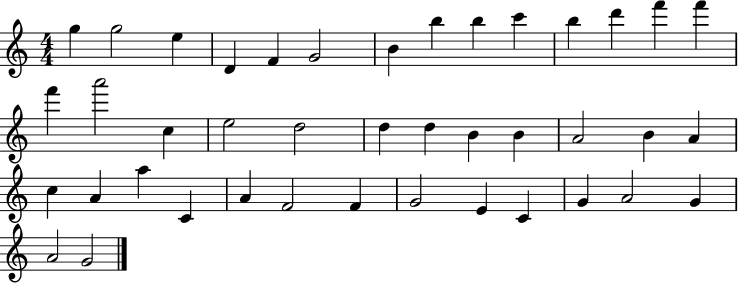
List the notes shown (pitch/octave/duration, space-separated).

G5/q G5/h E5/q D4/q F4/q G4/h B4/q B5/q B5/q C6/q B5/q D6/q F6/q F6/q F6/q A6/h C5/q E5/h D5/h D5/q D5/q B4/q B4/q A4/h B4/q A4/q C5/q A4/q A5/q C4/q A4/q F4/h F4/q G4/h E4/q C4/q G4/q A4/h G4/q A4/h G4/h